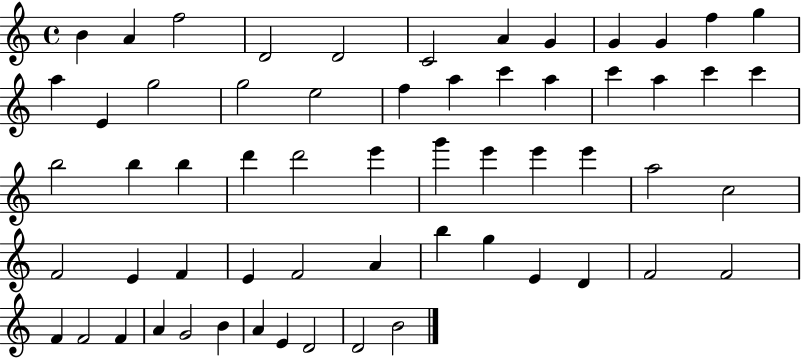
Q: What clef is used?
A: treble